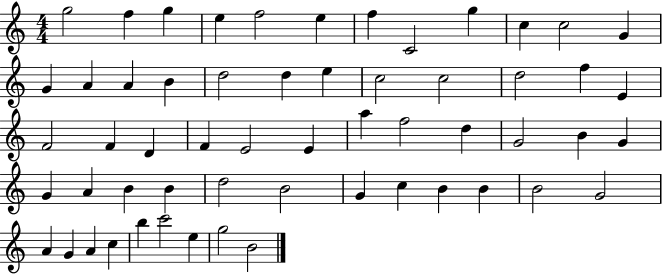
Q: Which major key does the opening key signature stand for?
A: C major